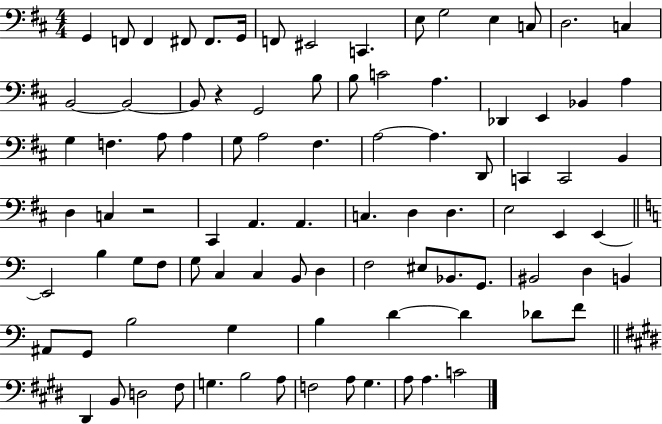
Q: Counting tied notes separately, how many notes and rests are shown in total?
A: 91